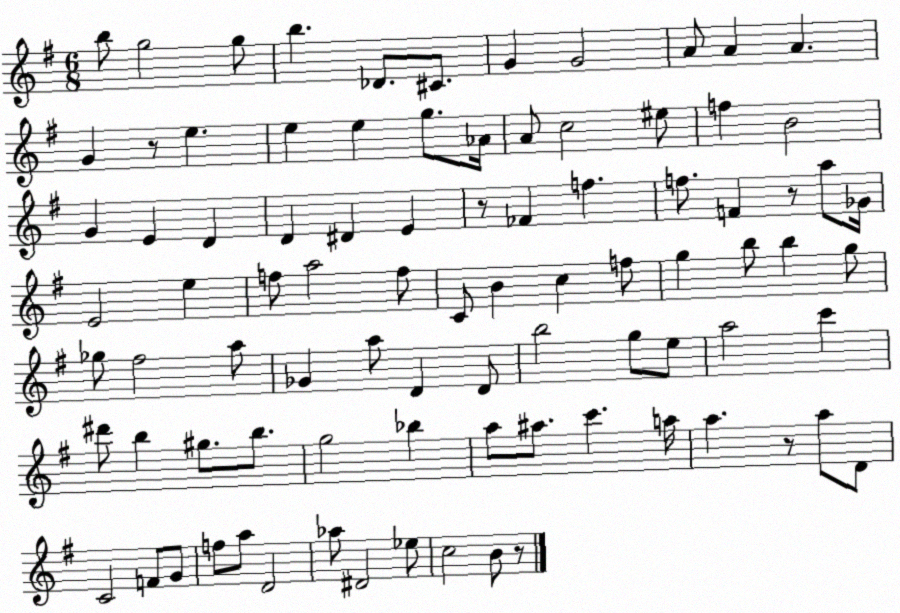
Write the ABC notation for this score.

X:1
T:
M:6/8
L:1/8
K:G
b g4 g | b3 _D3/2 ^C3/2 | G2 G4 | A A2 A3 |
G2 z e3 | e2 e2 g3/2 _A/2 | A c4 ^e | =f2 B4 |
G2 E2 D2 | D2 ^D2 E2 | z _F2 =f3 | =f3/2 =F2 z a _G/2 |
E4 e2 | =f a4 =f | C B2 c2 =f | g2 b b2 g |
_g f4 a | _G2 a D2 D | b4 g e | a4 c'2 |
^d' b2 ^g3/2 b3/2 | g4 _b2 | a ^a3/2 c'3 =a/2 | a3 z a D |
C4 =F G | =f a D4 | _a ^D4 _e | c4 B z |]